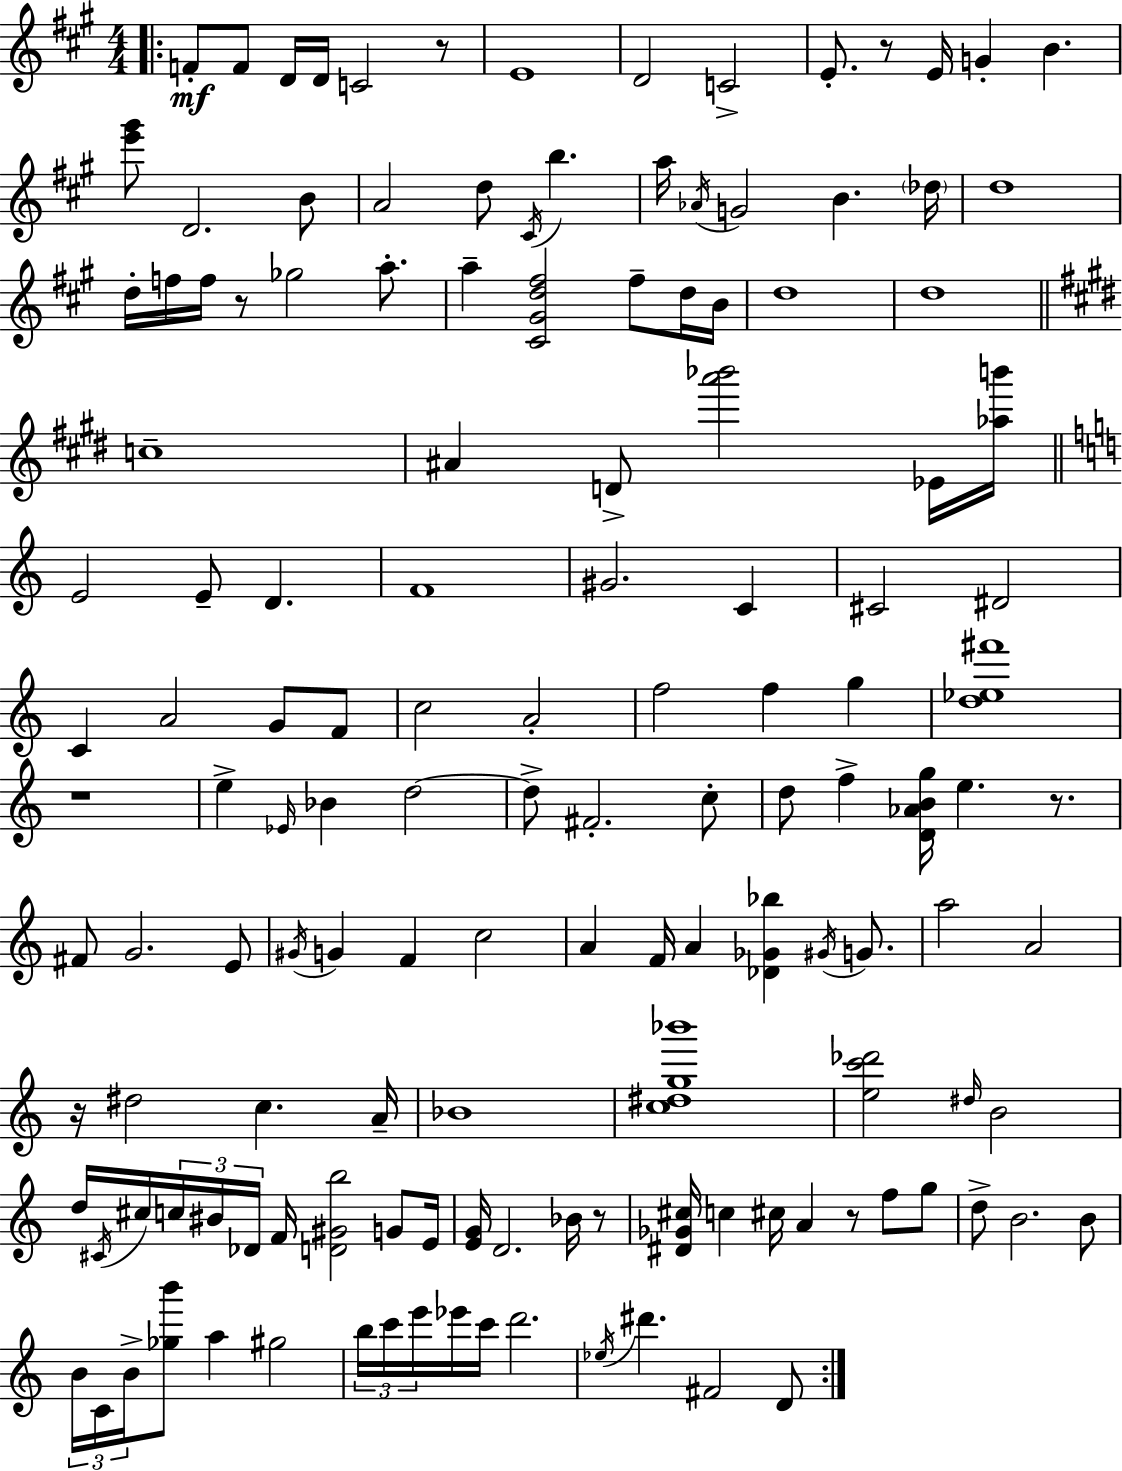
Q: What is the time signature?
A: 4/4